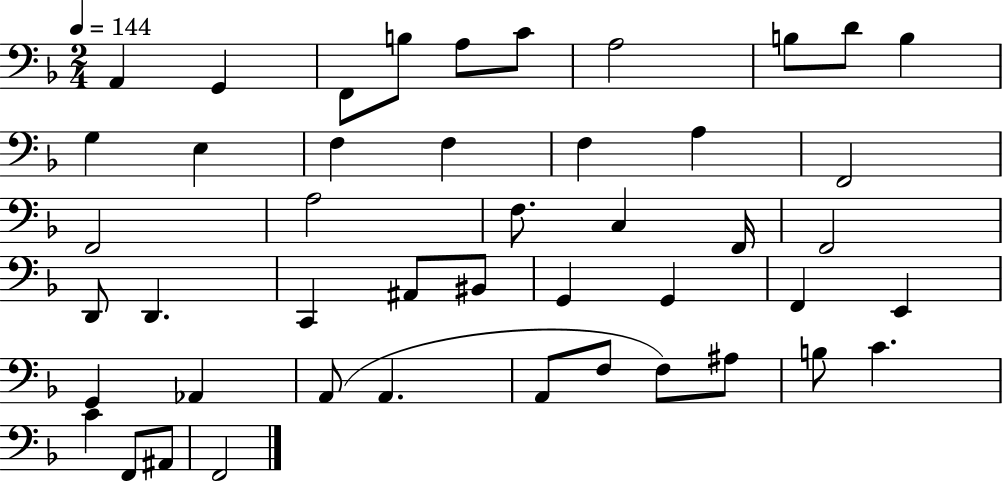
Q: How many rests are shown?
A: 0